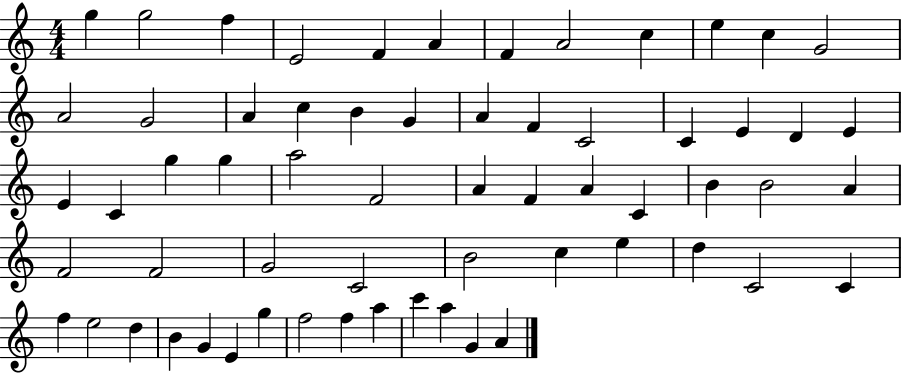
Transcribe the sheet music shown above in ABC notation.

X:1
T:
M:4/4
L:1/8
K:C
g2 g4 f2 | E4 F2 A2 | F2 A4 c2 | e2 c2 G4 |
A4 G4 | A2 c2 B2 G2 | A2 F2 C4 | C2 E2 D2 E2 |
E2 C2 g2 g2 | a4 F4 | A2 F2 A2 C2 | B2 B4 A2 |
F4 F4 | G4 C4 | B4 c2 e2 | d2 C4 C2 |
f2 e4 d2 | B2 G2 E2 g2 | f4 f2 a2 | c'2 a2 G2 A2 |]